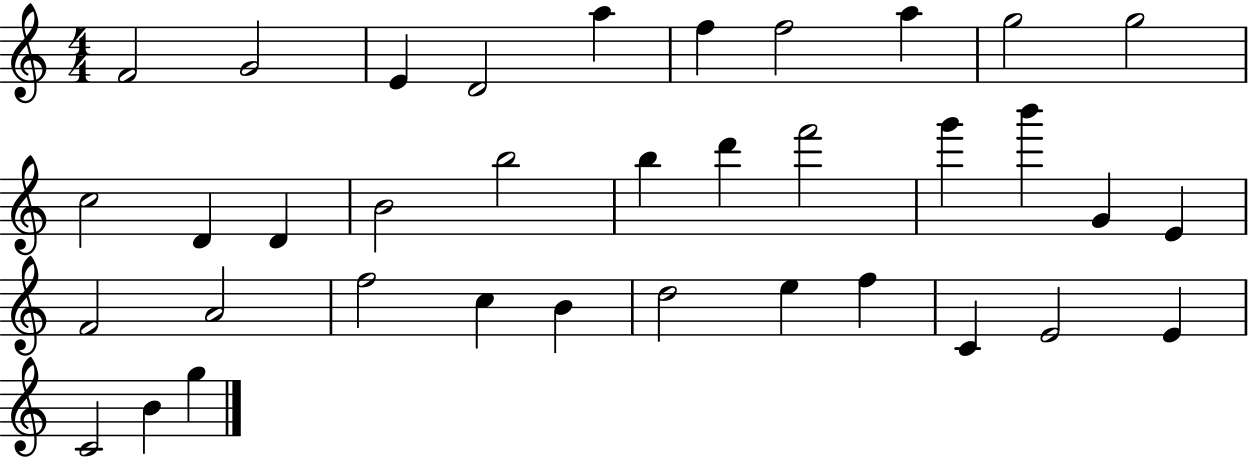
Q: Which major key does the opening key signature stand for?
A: C major